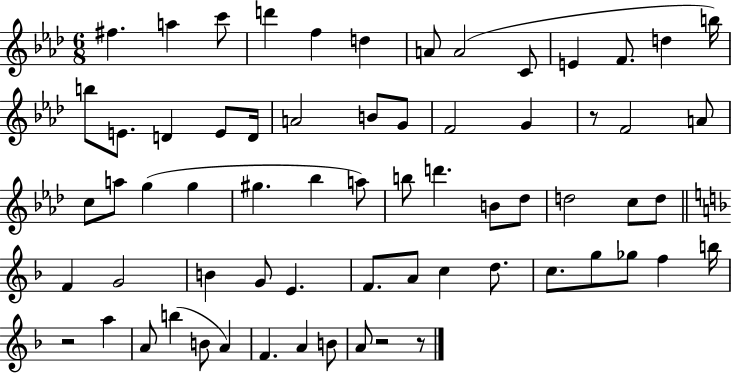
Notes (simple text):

F#5/q. A5/q C6/e D6/q F5/q D5/q A4/e A4/h C4/e E4/q F4/e. D5/q B5/s B5/e E4/e. D4/q E4/e D4/s A4/h B4/e G4/e F4/h G4/q R/e F4/h A4/e C5/e A5/e G5/q G5/q G#5/q. Bb5/q A5/e B5/e D6/q. B4/e Db5/e D5/h C5/e D5/e F4/q G4/h B4/q G4/e E4/q. F4/e. A4/e C5/q D5/e. C5/e. G5/e Gb5/e F5/q B5/s R/h A5/q A4/e B5/q B4/e A4/q F4/q. A4/q B4/e A4/e R/h R/e